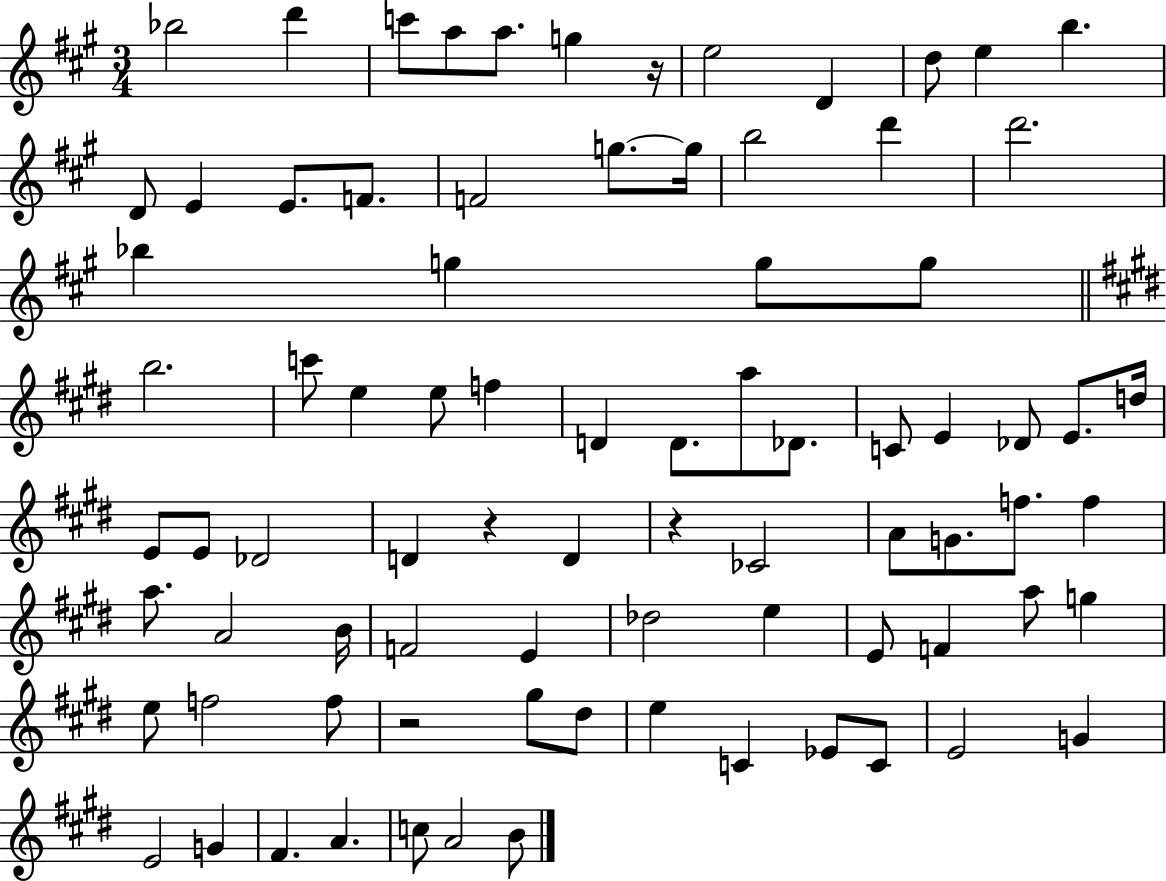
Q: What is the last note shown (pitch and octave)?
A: B4